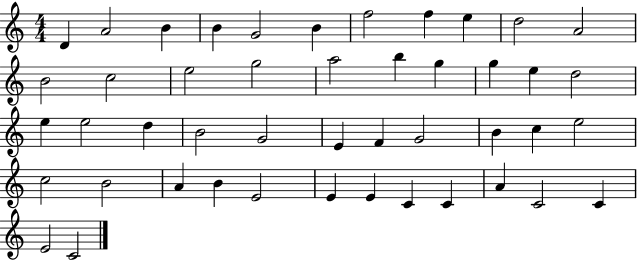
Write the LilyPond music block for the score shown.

{
  \clef treble
  \numericTimeSignature
  \time 4/4
  \key c \major
  d'4 a'2 b'4 | b'4 g'2 b'4 | f''2 f''4 e''4 | d''2 a'2 | \break b'2 c''2 | e''2 g''2 | a''2 b''4 g''4 | g''4 e''4 d''2 | \break e''4 e''2 d''4 | b'2 g'2 | e'4 f'4 g'2 | b'4 c''4 e''2 | \break c''2 b'2 | a'4 b'4 e'2 | e'4 e'4 c'4 c'4 | a'4 c'2 c'4 | \break e'2 c'2 | \bar "|."
}